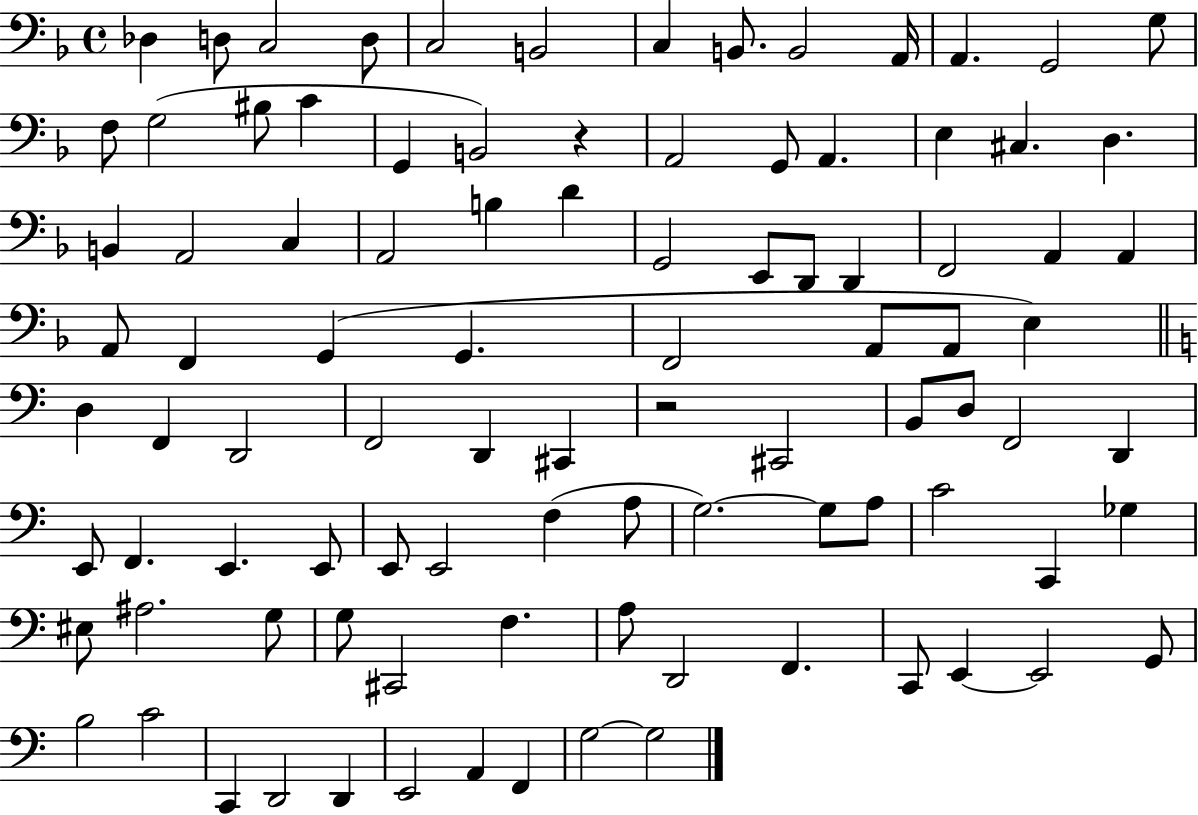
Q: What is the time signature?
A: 4/4